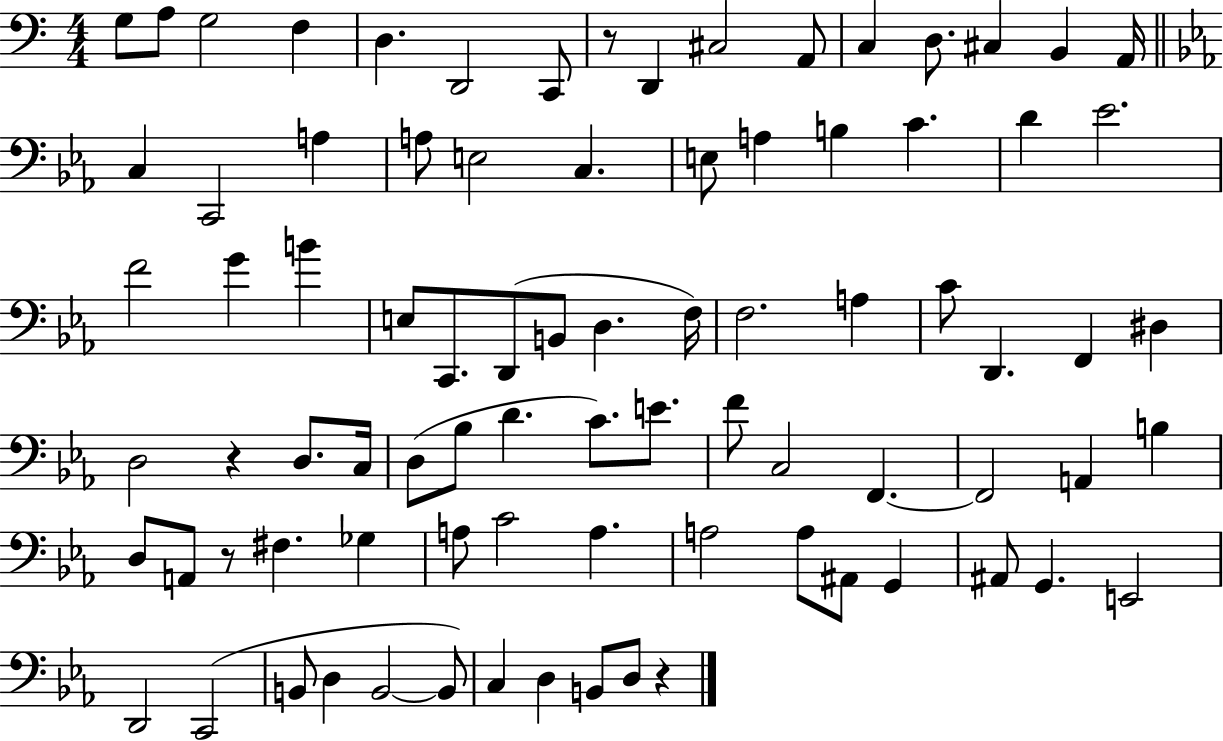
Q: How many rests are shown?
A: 4